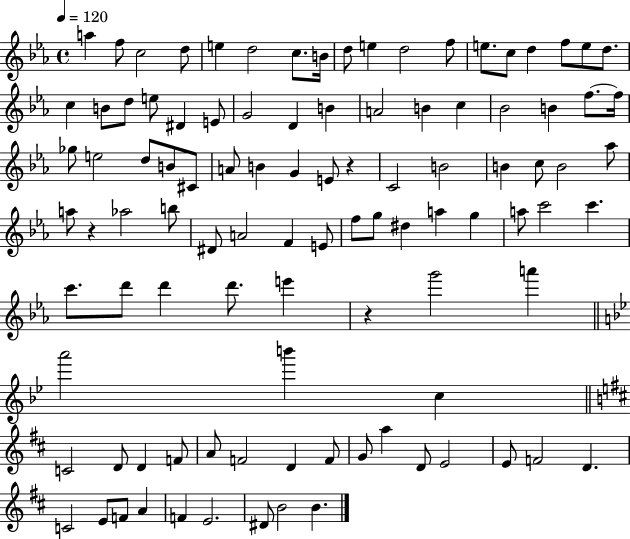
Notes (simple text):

A5/q F5/e C5/h D5/e E5/q D5/h C5/e. B4/s D5/e E5/q D5/h F5/e E5/e. C5/e D5/q F5/e E5/e D5/e. C5/q B4/e D5/e E5/e D#4/q E4/e G4/h D4/q B4/q A4/h B4/q C5/q Bb4/h B4/q F5/e. F5/s Gb5/e E5/h D5/e B4/e C#4/e A4/e B4/q G4/q E4/e R/q C4/h B4/h B4/q C5/e B4/h Ab5/e A5/e R/q Ab5/h B5/e D#4/e A4/h F4/q E4/e F5/e G5/e D#5/q A5/q G5/q A5/e C6/h C6/q. C6/e. D6/e D6/q D6/e. E6/q R/q G6/h A6/q A6/h B6/q C5/q C4/h D4/e D4/q F4/e A4/e F4/h D4/q F4/e G4/e A5/q D4/e E4/h E4/e F4/h D4/q. C4/h E4/e F4/e A4/q F4/q E4/h. D#4/e B4/h B4/q.